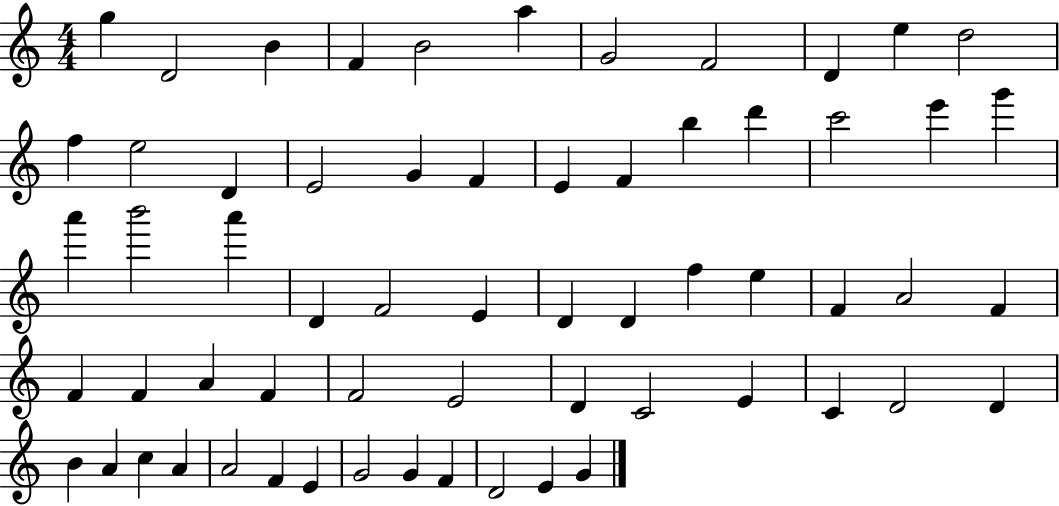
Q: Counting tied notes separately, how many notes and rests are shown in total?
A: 62